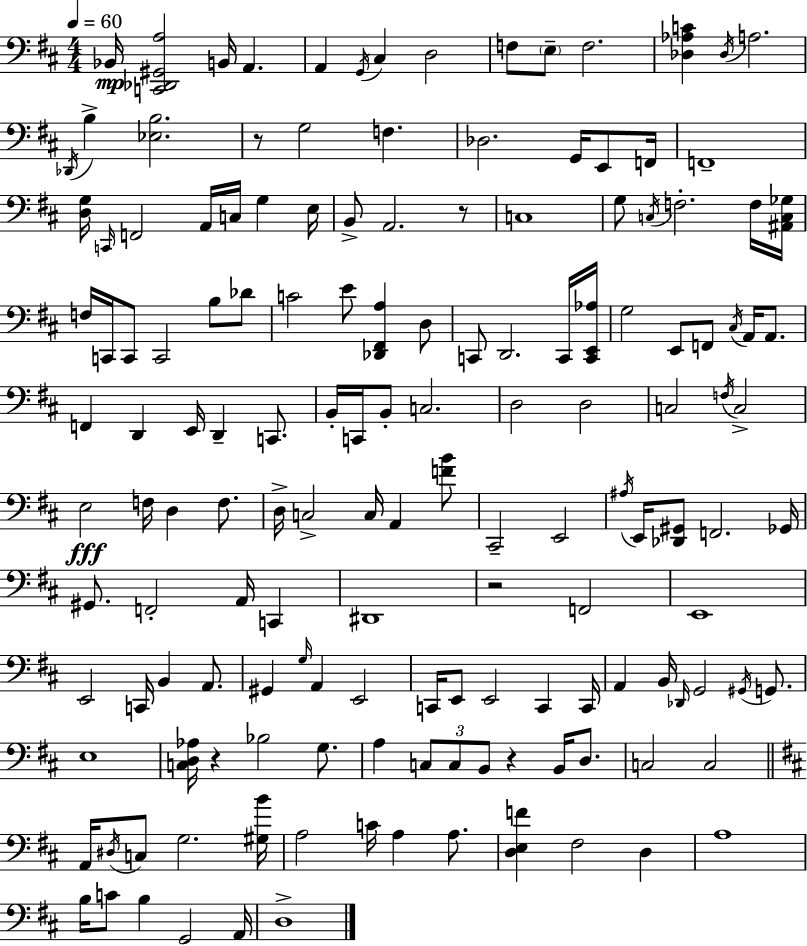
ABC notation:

X:1
T:
M:4/4
L:1/8
Q:1/4=60
K:D clef=bass
!mp!_B,,/2 [=C,,_D,,^G,,A,]4 =B,,/2 A,,3 | A,,2 {/G,,/2} C,2 D,4 | =F, !tenuto!E, =F,6 | [_D,_A,=C]2 {/_D,/2} =A,6 |
{/_D,,/2} !accent!B,2 [_E,B,]6 | z G,4 =F,3 | _D,6 G,,/2 E,, =F,,/2 | !tenuto!=F,,8 |
[D,G,]/2 {=C,,/2} =F,,4 A,,/2 =C,/2 G,2 E,/2 | !accent!B,, A,,6 z | =C,8 | G, {/=C,/2} .=F,6 =F,/2 [^A,,=C,_G,]/2 |
=F,/2 =C,,/2 =C,, =C,,4 B, _D | =C4 E [_D,,F,,A,]2 =D, | =C,, D,,6 =C,,/2 [=C,,E,,_A,]/2 | G,4 E,, =F,, {/C,/2} A,,/2 A,,3/2 |
=F,,2 D,,2 E,,/2 !tenuto!D,,2 =C,,3/2 | .B,,/2 =C,,/2 .B,, =C,6 | D,4 D,4 | =C,4 {/=F,/2} !accent!=C,4 |
!fff!E,4 =F,/2 D,2 =F,3/2 | !accent!D,/2 !accent!=C,4 =C,/2 A,,2 [=FB] | !tenuto!C,,4 E,,4 | {/^A,/2} E,,/2 [_D,,^G,,] =F,,6 _G,,/2 |
^G,,3/2 .=F,,4 A,,/2 =C,,2 | ^D,,8 | z4 =F,,4 | E,,8 |
E,,4 =C,,/2 B,,2 A,,3/2 | ^G,,2 {=G,/2} A,,2 E,,4 | =C,,/2 E,, E,,4 =C,,2 =C,,/2 | A,,2 B,,/2 {_D,,/2} G,,4 {/^G,,/2} =G,,3/2 |
E,8 | [=C,D,_A,]/2 z2 _B,4 G,3/2 | A,2 (3=C, =C, B,, z2 B,,/2 D,3/2 | =C,4 =C,4 ||
K:D clef=bass
A,,/2 {/^D,/2} =C, G,6 [^G,B]/2 | A,4 =C/2 A,2 A,3/2 | [D,E,=F]2 ^F,4 D,2 | A,8 |
B,/2 =C B,2 G,,4 A,,/2 | !accent!D,8 |]